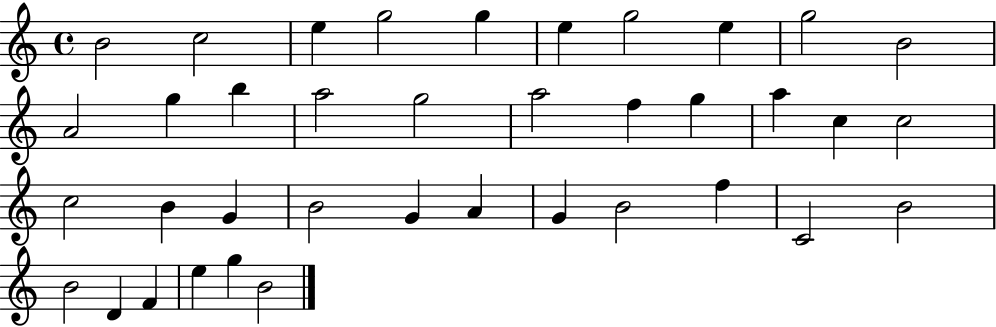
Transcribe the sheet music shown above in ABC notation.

X:1
T:
M:C
L:1/8
K:C
B4 c4 | e2 g4 g2 | e2 g4 e2 | g4 B4 |
A4 g2 b2 | a4 g4 | a4 f2 g2 | a2 c2 c4 |
c4 B2 G2 | B4 G2 A2 | G2 B4 f2 | C4 B4 |
B4 D2 F2 | e2 g2 B4 |]